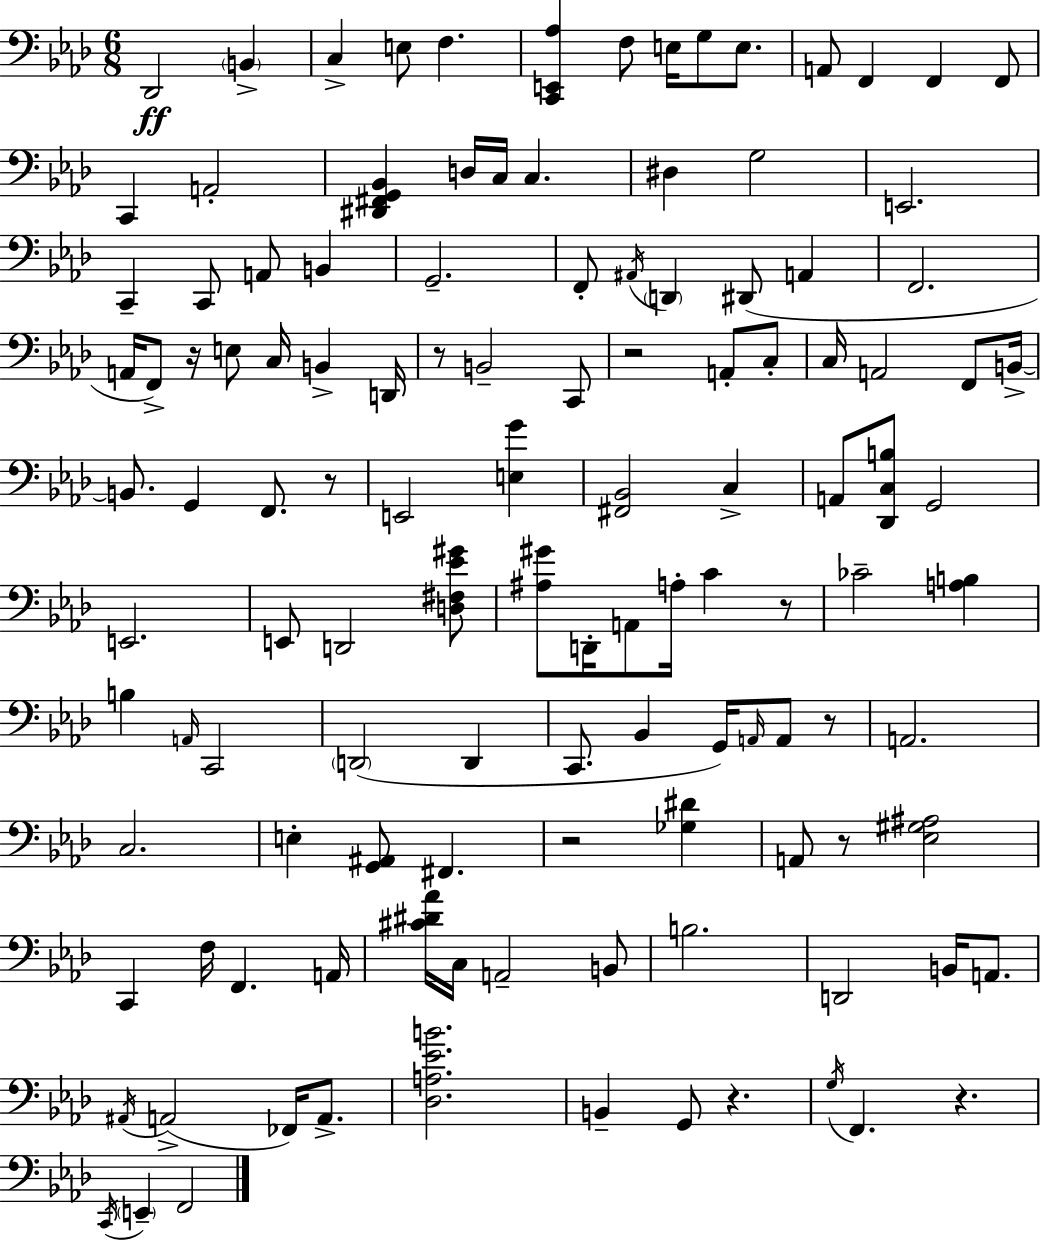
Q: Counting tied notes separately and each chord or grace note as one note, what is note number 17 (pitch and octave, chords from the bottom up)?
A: [D#2,F#2,G2,Bb2]